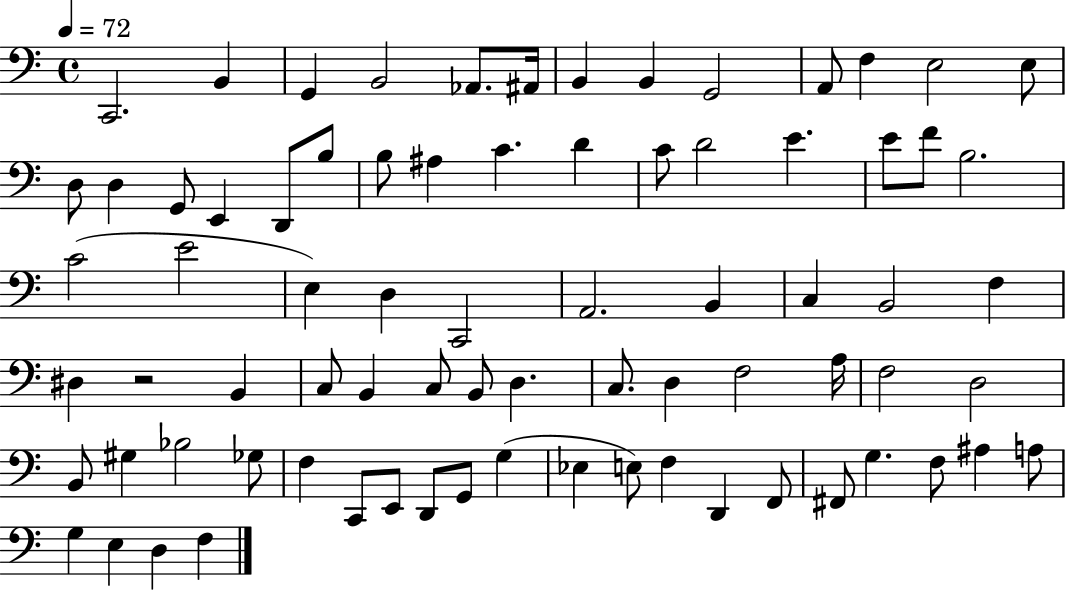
C2/h. B2/q G2/q B2/h Ab2/e. A#2/s B2/q B2/q G2/h A2/e F3/q E3/h E3/e D3/e D3/q G2/e E2/q D2/e B3/e B3/e A#3/q C4/q. D4/q C4/e D4/h E4/q. E4/e F4/e B3/h. C4/h E4/h E3/q D3/q C2/h A2/h. B2/q C3/q B2/h F3/q D#3/q R/h B2/q C3/e B2/q C3/e B2/e D3/q. C3/e. D3/q F3/h A3/s F3/h D3/h B2/e G#3/q Bb3/h Gb3/e F3/q C2/e E2/e D2/e G2/e G3/q Eb3/q E3/e F3/q D2/q F2/e F#2/e G3/q. F3/e A#3/q A3/e G3/q E3/q D3/q F3/q